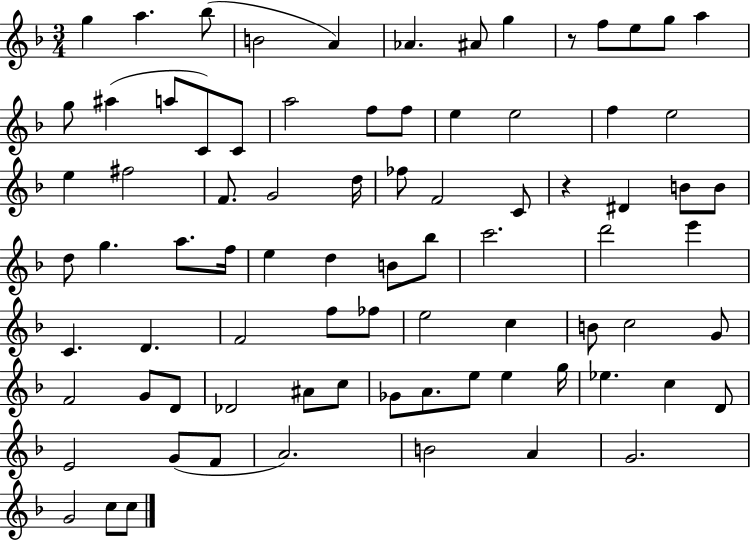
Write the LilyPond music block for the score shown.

{
  \clef treble
  \numericTimeSignature
  \time 3/4
  \key f \major
  g''4 a''4. bes''8( | b'2 a'4) | aes'4. ais'8 g''4 | r8 f''8 e''8 g''8 a''4 | \break g''8 ais''4( a''8 c'8) c'8 | a''2 f''8 f''8 | e''4 e''2 | f''4 e''2 | \break e''4 fis''2 | f'8. g'2 d''16 | fes''8 f'2 c'8 | r4 dis'4 b'8 b'8 | \break d''8 g''4. a''8. f''16 | e''4 d''4 b'8 bes''8 | c'''2. | d'''2 e'''4 | \break c'4. d'4. | f'2 f''8 fes''8 | e''2 c''4 | b'8 c''2 g'8 | \break f'2 g'8 d'8 | des'2 ais'8 c''8 | ges'8 a'8. e''8 e''4 g''16 | ees''4. c''4 d'8 | \break e'2 g'8( f'8 | a'2.) | b'2 a'4 | g'2. | \break g'2 c''8 c''8 | \bar "|."
}